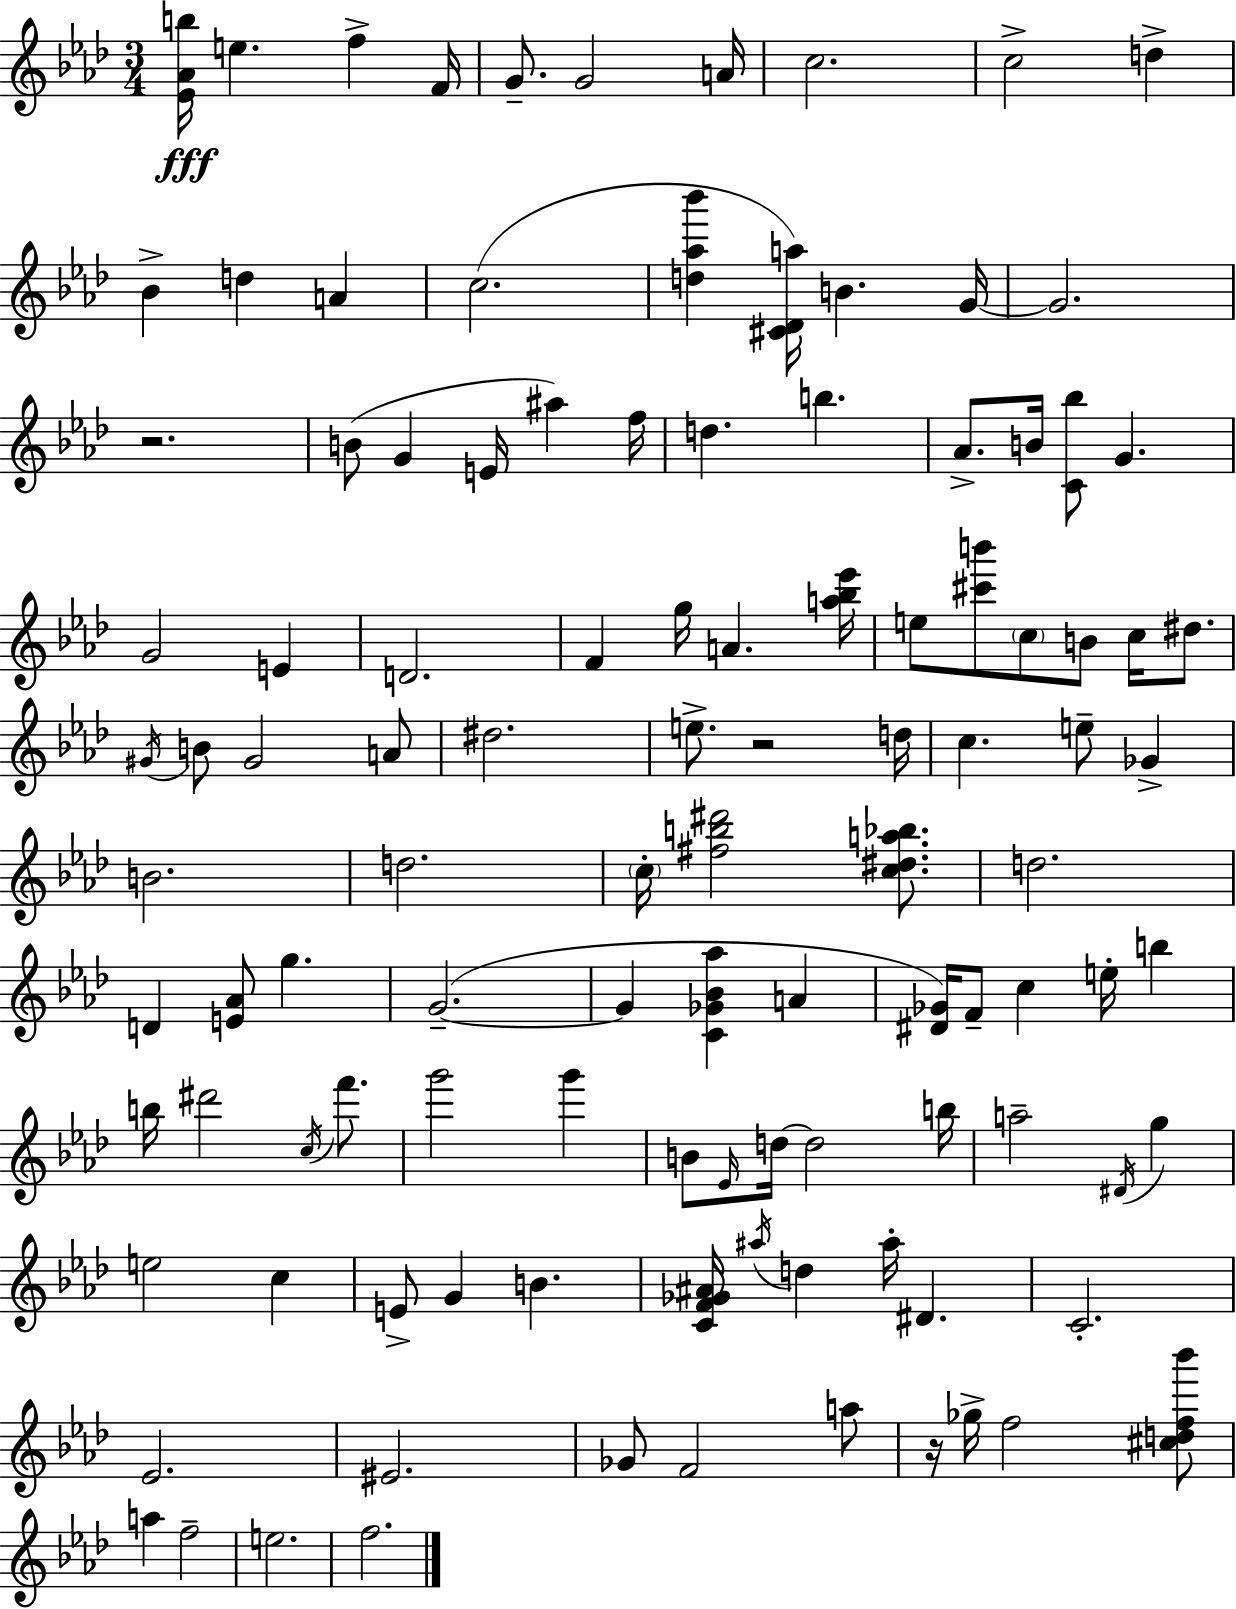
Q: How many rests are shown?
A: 3